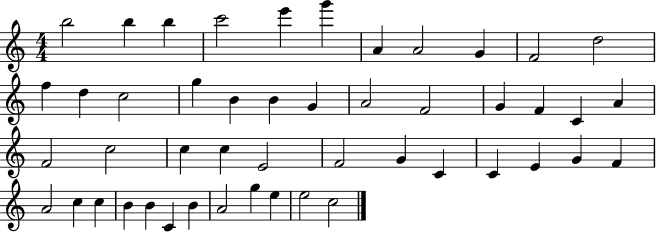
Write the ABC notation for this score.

X:1
T:
M:4/4
L:1/8
K:C
b4 b2 b2 | c'4 e'2 g'2 | A2 A4 G2 | F4 d4 |
f2 d2 c4 | g2 B2 B2 G2 | A4 F4 | G2 F2 C2 A2 |
F4 c4 | c2 c2 E4 | F4 G2 C2 | C2 E2 G2 F2 |
A4 c2 c2 | B2 B2 C2 B2 | A4 g2 e2 | e4 c4 |]